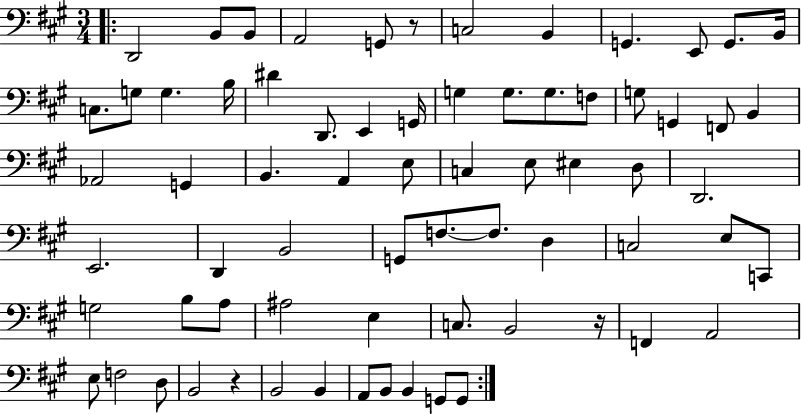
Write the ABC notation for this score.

X:1
T:
M:3/4
L:1/8
K:A clef=bass
|: D,,4 B,, B,, | A,,4 =G,, z | =C,4 B,,2 | =G,,3 E,, =G,,3/2 B,,/2 |
=C,3/2 =G, =G,3 B,/2 | ^D2 =D,,3/2 E,,2 =G,,/2 | =G,2 =G,3/2 =G,3/2 =F, | =G, =G,,2 =F,, B,,2 |
_A,,4 =G,,2 | B,,3 A,,2 E, | =C,2 E, ^E,2 D, | D,,6 |
E,,6 | D,,2 B,,4 | =G,, =F,3/2- =F,3/2 D,2 | =C,4 E, =C,, |
=G,4 B, A, | ^A,4 E,2 | =C,3/2 B,,4 z/2 | =F,,2 A,,4 |
E, =F,4 D, | B,,4 z2 | B,,4 B,,2 | A,, B,, B,,2 =G,, =G,, :|